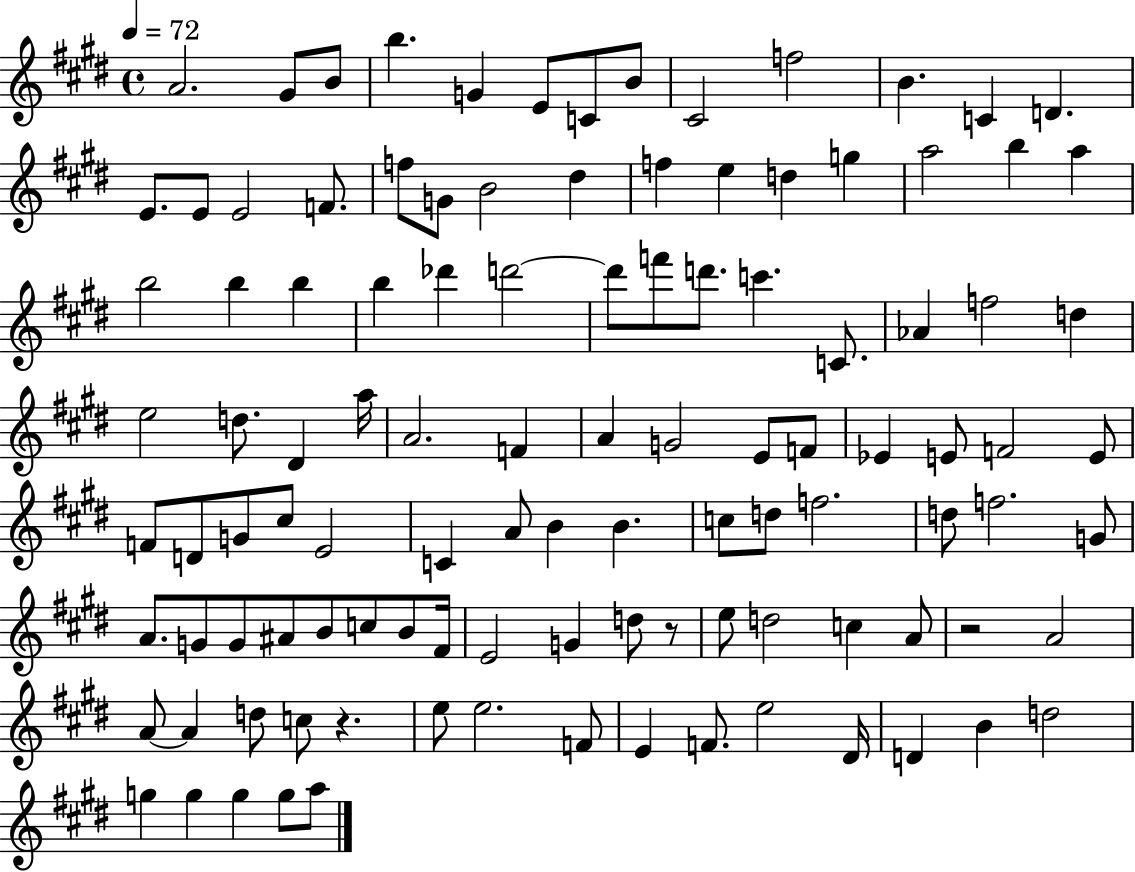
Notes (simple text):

A4/h. G#4/e B4/e B5/q. G4/q E4/e C4/e B4/e C#4/h F5/h B4/q. C4/q D4/q. E4/e. E4/e E4/h F4/e. F5/e G4/e B4/h D#5/q F5/q E5/q D5/q G5/q A5/h B5/q A5/q B5/h B5/q B5/q B5/q Db6/q D6/h D6/e F6/e D6/e. C6/q. C4/e. Ab4/q F5/h D5/q E5/h D5/e. D#4/q A5/s A4/h. F4/q A4/q G4/h E4/e F4/e Eb4/q E4/e F4/h E4/e F4/e D4/e G4/e C#5/e E4/h C4/q A4/e B4/q B4/q. C5/e D5/e F5/h. D5/e F5/h. G4/e A4/e. G4/e G4/e A#4/e B4/e C5/e B4/e F#4/s E4/h G4/q D5/e R/e E5/e D5/h C5/q A4/e R/h A4/h A4/e A4/q D5/e C5/e R/q. E5/e E5/h. F4/e E4/q F4/e. E5/h D#4/s D4/q B4/q D5/h G5/q G5/q G5/q G5/e A5/e